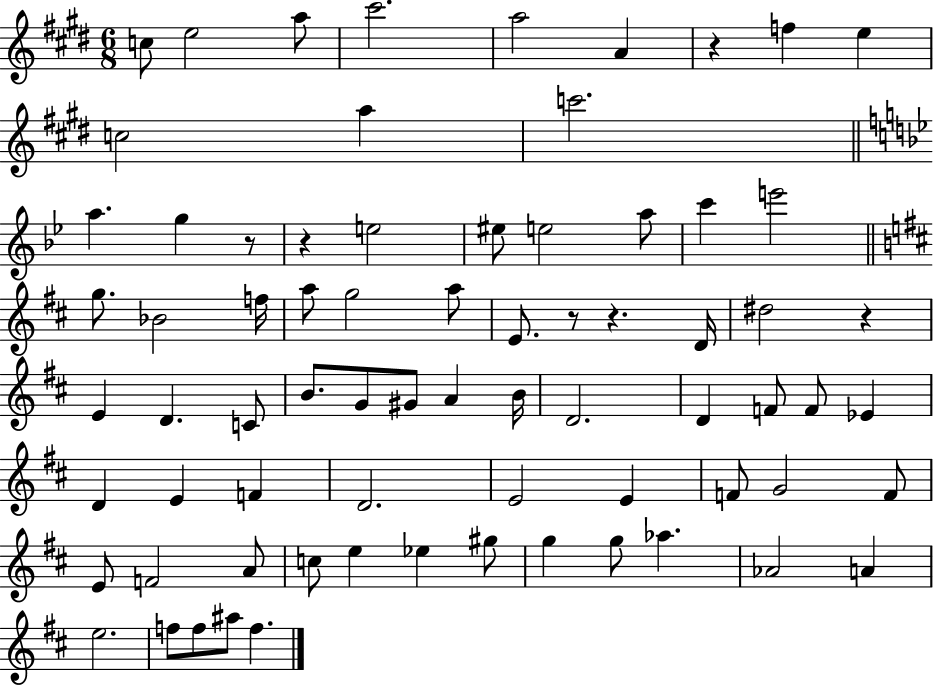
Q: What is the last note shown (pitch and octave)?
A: F5